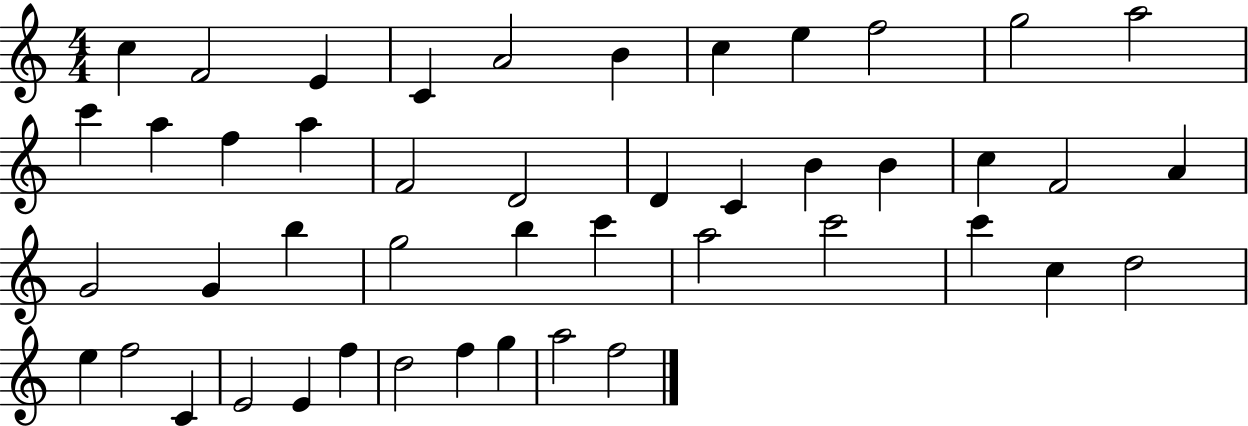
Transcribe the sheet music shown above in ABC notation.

X:1
T:
M:4/4
L:1/8
K:C
c2 F4 E2 | C2 A4 B2 | c2 e2 f4 | g4 a4 |
c'2 a2 f2 a2 | F4 D4 | D2 C2 B2 B2 | c2 F4 A2 |
G4 G2 b2 | g4 b2 c'2 | a4 c'4 | c'2 c2 d4 |
e2 f4 C2 | E4 E2 f2 | d4 f2 g2 | a4 f4 |]